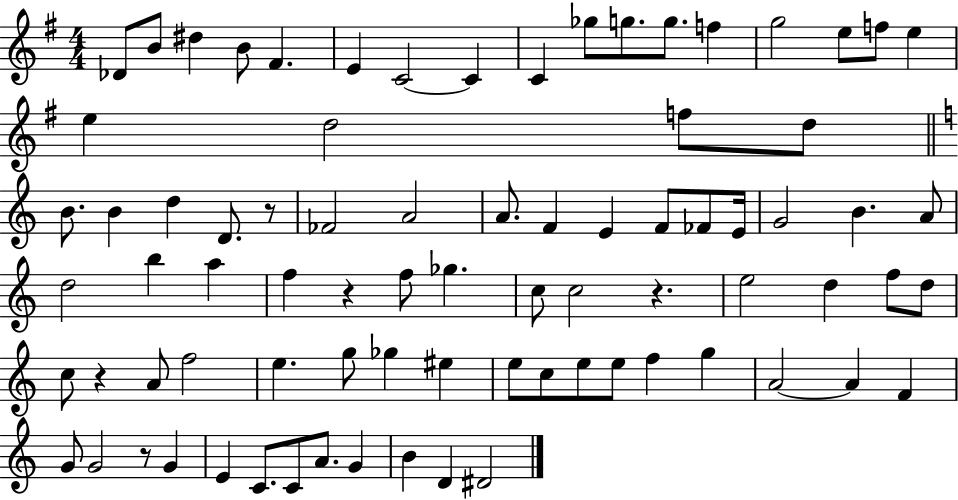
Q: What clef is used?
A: treble